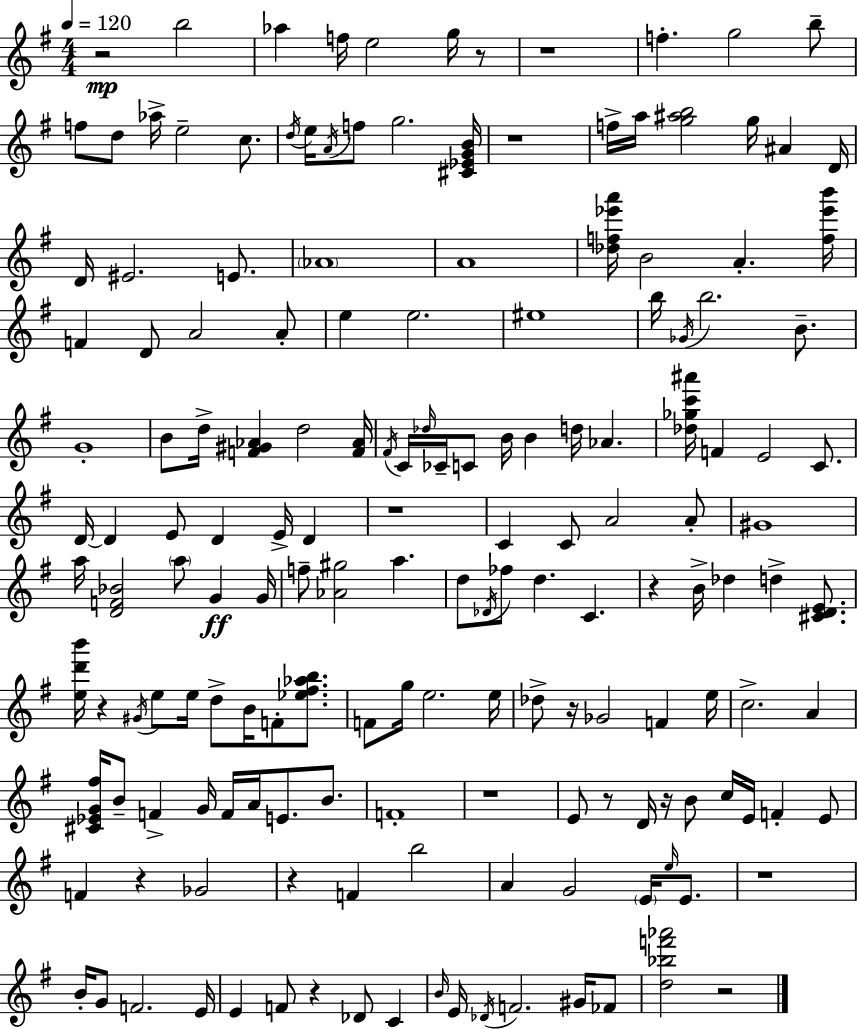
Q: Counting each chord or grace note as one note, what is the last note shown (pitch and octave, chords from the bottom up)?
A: [D5,Bb5,F6,Ab6]